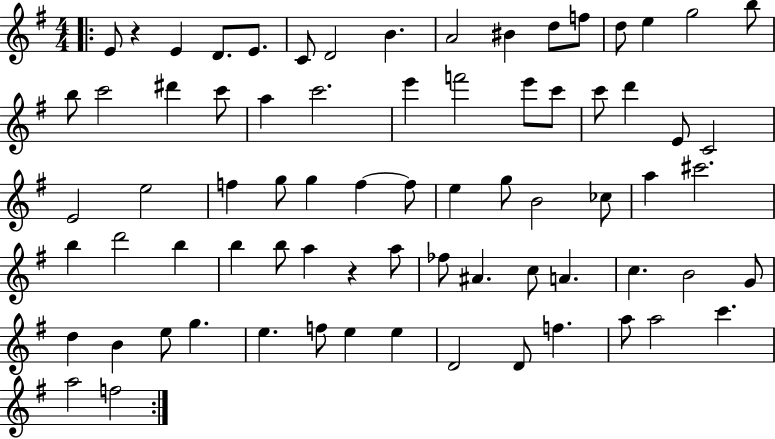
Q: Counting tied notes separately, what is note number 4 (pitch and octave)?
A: E4